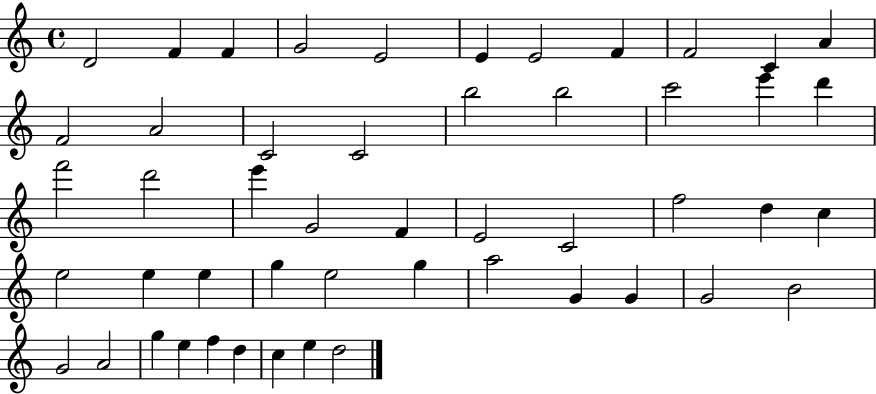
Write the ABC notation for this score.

X:1
T:
M:C
L:1/8
K:C
D4 F2 F2 | G4 E4 | E2 E4 F2 | F4 C2 A2 |
F4 A4 | C4 C4 | b4 b4 | c'4 e'2 d'2 |
f'4 d'4 | e'2 G4 F2 | E4 C4 | f4 d2 c2 |
e4 e2 e2 | g2 e4 g2 | a4 G2 G2 | G4 B4 |
G4 A4 | g2 e2 f2 d2 | c2 e2 d4 |]